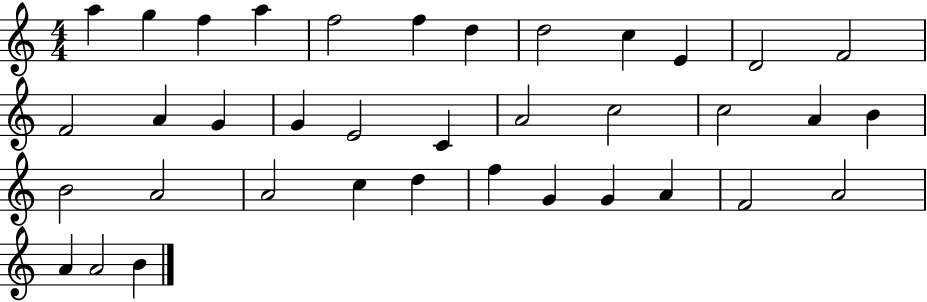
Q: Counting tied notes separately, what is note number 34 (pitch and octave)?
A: A4